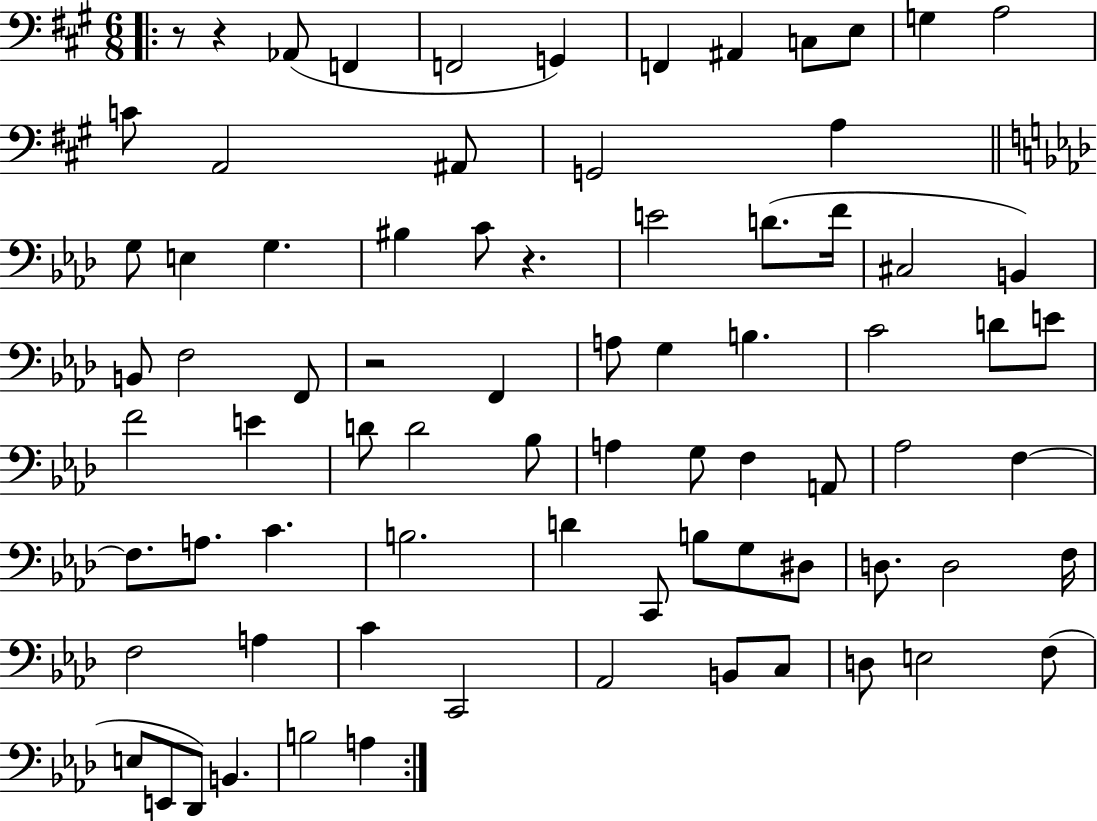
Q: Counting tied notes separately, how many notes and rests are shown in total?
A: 78